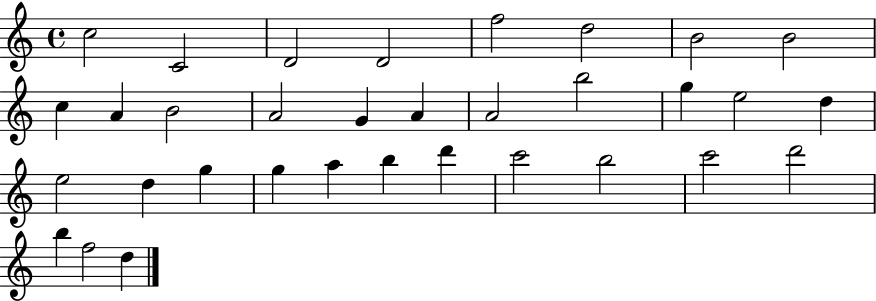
X:1
T:
M:C
L:1/8
K:C
c4 C4 | D4 D4 | f4 d4 | B4 B4 |
c2 A2 B4 | A4 G2 A2 | A4 b4 | g2 e4 d2 |
e4 d2 g2 | g2 a2 b2 d'2 | c'4 b4 | c'4 d'4 |
b2 f4 d2 |]